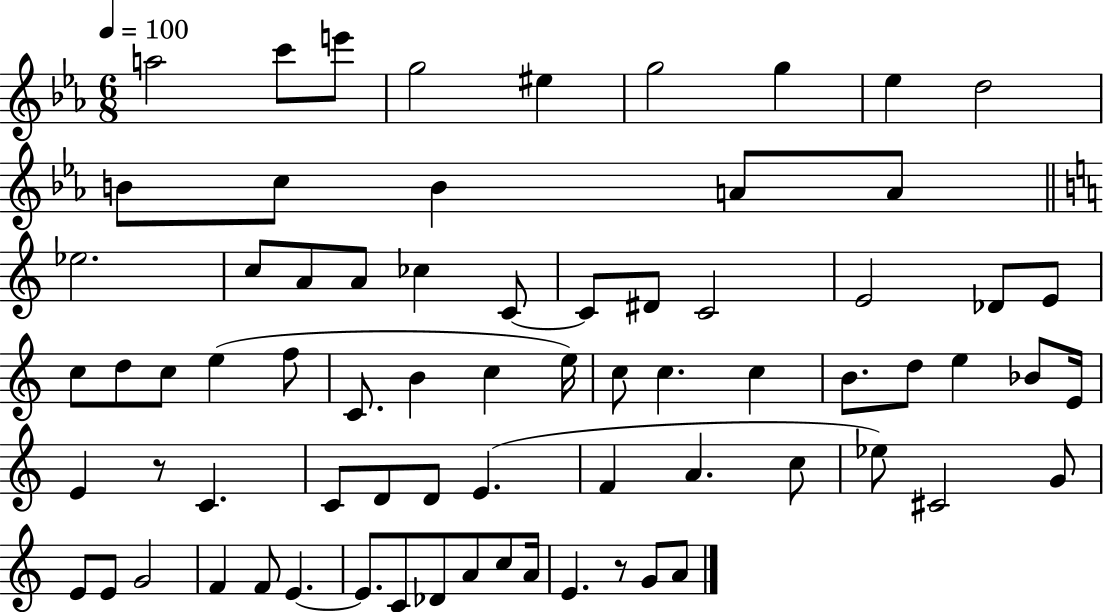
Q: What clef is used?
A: treble